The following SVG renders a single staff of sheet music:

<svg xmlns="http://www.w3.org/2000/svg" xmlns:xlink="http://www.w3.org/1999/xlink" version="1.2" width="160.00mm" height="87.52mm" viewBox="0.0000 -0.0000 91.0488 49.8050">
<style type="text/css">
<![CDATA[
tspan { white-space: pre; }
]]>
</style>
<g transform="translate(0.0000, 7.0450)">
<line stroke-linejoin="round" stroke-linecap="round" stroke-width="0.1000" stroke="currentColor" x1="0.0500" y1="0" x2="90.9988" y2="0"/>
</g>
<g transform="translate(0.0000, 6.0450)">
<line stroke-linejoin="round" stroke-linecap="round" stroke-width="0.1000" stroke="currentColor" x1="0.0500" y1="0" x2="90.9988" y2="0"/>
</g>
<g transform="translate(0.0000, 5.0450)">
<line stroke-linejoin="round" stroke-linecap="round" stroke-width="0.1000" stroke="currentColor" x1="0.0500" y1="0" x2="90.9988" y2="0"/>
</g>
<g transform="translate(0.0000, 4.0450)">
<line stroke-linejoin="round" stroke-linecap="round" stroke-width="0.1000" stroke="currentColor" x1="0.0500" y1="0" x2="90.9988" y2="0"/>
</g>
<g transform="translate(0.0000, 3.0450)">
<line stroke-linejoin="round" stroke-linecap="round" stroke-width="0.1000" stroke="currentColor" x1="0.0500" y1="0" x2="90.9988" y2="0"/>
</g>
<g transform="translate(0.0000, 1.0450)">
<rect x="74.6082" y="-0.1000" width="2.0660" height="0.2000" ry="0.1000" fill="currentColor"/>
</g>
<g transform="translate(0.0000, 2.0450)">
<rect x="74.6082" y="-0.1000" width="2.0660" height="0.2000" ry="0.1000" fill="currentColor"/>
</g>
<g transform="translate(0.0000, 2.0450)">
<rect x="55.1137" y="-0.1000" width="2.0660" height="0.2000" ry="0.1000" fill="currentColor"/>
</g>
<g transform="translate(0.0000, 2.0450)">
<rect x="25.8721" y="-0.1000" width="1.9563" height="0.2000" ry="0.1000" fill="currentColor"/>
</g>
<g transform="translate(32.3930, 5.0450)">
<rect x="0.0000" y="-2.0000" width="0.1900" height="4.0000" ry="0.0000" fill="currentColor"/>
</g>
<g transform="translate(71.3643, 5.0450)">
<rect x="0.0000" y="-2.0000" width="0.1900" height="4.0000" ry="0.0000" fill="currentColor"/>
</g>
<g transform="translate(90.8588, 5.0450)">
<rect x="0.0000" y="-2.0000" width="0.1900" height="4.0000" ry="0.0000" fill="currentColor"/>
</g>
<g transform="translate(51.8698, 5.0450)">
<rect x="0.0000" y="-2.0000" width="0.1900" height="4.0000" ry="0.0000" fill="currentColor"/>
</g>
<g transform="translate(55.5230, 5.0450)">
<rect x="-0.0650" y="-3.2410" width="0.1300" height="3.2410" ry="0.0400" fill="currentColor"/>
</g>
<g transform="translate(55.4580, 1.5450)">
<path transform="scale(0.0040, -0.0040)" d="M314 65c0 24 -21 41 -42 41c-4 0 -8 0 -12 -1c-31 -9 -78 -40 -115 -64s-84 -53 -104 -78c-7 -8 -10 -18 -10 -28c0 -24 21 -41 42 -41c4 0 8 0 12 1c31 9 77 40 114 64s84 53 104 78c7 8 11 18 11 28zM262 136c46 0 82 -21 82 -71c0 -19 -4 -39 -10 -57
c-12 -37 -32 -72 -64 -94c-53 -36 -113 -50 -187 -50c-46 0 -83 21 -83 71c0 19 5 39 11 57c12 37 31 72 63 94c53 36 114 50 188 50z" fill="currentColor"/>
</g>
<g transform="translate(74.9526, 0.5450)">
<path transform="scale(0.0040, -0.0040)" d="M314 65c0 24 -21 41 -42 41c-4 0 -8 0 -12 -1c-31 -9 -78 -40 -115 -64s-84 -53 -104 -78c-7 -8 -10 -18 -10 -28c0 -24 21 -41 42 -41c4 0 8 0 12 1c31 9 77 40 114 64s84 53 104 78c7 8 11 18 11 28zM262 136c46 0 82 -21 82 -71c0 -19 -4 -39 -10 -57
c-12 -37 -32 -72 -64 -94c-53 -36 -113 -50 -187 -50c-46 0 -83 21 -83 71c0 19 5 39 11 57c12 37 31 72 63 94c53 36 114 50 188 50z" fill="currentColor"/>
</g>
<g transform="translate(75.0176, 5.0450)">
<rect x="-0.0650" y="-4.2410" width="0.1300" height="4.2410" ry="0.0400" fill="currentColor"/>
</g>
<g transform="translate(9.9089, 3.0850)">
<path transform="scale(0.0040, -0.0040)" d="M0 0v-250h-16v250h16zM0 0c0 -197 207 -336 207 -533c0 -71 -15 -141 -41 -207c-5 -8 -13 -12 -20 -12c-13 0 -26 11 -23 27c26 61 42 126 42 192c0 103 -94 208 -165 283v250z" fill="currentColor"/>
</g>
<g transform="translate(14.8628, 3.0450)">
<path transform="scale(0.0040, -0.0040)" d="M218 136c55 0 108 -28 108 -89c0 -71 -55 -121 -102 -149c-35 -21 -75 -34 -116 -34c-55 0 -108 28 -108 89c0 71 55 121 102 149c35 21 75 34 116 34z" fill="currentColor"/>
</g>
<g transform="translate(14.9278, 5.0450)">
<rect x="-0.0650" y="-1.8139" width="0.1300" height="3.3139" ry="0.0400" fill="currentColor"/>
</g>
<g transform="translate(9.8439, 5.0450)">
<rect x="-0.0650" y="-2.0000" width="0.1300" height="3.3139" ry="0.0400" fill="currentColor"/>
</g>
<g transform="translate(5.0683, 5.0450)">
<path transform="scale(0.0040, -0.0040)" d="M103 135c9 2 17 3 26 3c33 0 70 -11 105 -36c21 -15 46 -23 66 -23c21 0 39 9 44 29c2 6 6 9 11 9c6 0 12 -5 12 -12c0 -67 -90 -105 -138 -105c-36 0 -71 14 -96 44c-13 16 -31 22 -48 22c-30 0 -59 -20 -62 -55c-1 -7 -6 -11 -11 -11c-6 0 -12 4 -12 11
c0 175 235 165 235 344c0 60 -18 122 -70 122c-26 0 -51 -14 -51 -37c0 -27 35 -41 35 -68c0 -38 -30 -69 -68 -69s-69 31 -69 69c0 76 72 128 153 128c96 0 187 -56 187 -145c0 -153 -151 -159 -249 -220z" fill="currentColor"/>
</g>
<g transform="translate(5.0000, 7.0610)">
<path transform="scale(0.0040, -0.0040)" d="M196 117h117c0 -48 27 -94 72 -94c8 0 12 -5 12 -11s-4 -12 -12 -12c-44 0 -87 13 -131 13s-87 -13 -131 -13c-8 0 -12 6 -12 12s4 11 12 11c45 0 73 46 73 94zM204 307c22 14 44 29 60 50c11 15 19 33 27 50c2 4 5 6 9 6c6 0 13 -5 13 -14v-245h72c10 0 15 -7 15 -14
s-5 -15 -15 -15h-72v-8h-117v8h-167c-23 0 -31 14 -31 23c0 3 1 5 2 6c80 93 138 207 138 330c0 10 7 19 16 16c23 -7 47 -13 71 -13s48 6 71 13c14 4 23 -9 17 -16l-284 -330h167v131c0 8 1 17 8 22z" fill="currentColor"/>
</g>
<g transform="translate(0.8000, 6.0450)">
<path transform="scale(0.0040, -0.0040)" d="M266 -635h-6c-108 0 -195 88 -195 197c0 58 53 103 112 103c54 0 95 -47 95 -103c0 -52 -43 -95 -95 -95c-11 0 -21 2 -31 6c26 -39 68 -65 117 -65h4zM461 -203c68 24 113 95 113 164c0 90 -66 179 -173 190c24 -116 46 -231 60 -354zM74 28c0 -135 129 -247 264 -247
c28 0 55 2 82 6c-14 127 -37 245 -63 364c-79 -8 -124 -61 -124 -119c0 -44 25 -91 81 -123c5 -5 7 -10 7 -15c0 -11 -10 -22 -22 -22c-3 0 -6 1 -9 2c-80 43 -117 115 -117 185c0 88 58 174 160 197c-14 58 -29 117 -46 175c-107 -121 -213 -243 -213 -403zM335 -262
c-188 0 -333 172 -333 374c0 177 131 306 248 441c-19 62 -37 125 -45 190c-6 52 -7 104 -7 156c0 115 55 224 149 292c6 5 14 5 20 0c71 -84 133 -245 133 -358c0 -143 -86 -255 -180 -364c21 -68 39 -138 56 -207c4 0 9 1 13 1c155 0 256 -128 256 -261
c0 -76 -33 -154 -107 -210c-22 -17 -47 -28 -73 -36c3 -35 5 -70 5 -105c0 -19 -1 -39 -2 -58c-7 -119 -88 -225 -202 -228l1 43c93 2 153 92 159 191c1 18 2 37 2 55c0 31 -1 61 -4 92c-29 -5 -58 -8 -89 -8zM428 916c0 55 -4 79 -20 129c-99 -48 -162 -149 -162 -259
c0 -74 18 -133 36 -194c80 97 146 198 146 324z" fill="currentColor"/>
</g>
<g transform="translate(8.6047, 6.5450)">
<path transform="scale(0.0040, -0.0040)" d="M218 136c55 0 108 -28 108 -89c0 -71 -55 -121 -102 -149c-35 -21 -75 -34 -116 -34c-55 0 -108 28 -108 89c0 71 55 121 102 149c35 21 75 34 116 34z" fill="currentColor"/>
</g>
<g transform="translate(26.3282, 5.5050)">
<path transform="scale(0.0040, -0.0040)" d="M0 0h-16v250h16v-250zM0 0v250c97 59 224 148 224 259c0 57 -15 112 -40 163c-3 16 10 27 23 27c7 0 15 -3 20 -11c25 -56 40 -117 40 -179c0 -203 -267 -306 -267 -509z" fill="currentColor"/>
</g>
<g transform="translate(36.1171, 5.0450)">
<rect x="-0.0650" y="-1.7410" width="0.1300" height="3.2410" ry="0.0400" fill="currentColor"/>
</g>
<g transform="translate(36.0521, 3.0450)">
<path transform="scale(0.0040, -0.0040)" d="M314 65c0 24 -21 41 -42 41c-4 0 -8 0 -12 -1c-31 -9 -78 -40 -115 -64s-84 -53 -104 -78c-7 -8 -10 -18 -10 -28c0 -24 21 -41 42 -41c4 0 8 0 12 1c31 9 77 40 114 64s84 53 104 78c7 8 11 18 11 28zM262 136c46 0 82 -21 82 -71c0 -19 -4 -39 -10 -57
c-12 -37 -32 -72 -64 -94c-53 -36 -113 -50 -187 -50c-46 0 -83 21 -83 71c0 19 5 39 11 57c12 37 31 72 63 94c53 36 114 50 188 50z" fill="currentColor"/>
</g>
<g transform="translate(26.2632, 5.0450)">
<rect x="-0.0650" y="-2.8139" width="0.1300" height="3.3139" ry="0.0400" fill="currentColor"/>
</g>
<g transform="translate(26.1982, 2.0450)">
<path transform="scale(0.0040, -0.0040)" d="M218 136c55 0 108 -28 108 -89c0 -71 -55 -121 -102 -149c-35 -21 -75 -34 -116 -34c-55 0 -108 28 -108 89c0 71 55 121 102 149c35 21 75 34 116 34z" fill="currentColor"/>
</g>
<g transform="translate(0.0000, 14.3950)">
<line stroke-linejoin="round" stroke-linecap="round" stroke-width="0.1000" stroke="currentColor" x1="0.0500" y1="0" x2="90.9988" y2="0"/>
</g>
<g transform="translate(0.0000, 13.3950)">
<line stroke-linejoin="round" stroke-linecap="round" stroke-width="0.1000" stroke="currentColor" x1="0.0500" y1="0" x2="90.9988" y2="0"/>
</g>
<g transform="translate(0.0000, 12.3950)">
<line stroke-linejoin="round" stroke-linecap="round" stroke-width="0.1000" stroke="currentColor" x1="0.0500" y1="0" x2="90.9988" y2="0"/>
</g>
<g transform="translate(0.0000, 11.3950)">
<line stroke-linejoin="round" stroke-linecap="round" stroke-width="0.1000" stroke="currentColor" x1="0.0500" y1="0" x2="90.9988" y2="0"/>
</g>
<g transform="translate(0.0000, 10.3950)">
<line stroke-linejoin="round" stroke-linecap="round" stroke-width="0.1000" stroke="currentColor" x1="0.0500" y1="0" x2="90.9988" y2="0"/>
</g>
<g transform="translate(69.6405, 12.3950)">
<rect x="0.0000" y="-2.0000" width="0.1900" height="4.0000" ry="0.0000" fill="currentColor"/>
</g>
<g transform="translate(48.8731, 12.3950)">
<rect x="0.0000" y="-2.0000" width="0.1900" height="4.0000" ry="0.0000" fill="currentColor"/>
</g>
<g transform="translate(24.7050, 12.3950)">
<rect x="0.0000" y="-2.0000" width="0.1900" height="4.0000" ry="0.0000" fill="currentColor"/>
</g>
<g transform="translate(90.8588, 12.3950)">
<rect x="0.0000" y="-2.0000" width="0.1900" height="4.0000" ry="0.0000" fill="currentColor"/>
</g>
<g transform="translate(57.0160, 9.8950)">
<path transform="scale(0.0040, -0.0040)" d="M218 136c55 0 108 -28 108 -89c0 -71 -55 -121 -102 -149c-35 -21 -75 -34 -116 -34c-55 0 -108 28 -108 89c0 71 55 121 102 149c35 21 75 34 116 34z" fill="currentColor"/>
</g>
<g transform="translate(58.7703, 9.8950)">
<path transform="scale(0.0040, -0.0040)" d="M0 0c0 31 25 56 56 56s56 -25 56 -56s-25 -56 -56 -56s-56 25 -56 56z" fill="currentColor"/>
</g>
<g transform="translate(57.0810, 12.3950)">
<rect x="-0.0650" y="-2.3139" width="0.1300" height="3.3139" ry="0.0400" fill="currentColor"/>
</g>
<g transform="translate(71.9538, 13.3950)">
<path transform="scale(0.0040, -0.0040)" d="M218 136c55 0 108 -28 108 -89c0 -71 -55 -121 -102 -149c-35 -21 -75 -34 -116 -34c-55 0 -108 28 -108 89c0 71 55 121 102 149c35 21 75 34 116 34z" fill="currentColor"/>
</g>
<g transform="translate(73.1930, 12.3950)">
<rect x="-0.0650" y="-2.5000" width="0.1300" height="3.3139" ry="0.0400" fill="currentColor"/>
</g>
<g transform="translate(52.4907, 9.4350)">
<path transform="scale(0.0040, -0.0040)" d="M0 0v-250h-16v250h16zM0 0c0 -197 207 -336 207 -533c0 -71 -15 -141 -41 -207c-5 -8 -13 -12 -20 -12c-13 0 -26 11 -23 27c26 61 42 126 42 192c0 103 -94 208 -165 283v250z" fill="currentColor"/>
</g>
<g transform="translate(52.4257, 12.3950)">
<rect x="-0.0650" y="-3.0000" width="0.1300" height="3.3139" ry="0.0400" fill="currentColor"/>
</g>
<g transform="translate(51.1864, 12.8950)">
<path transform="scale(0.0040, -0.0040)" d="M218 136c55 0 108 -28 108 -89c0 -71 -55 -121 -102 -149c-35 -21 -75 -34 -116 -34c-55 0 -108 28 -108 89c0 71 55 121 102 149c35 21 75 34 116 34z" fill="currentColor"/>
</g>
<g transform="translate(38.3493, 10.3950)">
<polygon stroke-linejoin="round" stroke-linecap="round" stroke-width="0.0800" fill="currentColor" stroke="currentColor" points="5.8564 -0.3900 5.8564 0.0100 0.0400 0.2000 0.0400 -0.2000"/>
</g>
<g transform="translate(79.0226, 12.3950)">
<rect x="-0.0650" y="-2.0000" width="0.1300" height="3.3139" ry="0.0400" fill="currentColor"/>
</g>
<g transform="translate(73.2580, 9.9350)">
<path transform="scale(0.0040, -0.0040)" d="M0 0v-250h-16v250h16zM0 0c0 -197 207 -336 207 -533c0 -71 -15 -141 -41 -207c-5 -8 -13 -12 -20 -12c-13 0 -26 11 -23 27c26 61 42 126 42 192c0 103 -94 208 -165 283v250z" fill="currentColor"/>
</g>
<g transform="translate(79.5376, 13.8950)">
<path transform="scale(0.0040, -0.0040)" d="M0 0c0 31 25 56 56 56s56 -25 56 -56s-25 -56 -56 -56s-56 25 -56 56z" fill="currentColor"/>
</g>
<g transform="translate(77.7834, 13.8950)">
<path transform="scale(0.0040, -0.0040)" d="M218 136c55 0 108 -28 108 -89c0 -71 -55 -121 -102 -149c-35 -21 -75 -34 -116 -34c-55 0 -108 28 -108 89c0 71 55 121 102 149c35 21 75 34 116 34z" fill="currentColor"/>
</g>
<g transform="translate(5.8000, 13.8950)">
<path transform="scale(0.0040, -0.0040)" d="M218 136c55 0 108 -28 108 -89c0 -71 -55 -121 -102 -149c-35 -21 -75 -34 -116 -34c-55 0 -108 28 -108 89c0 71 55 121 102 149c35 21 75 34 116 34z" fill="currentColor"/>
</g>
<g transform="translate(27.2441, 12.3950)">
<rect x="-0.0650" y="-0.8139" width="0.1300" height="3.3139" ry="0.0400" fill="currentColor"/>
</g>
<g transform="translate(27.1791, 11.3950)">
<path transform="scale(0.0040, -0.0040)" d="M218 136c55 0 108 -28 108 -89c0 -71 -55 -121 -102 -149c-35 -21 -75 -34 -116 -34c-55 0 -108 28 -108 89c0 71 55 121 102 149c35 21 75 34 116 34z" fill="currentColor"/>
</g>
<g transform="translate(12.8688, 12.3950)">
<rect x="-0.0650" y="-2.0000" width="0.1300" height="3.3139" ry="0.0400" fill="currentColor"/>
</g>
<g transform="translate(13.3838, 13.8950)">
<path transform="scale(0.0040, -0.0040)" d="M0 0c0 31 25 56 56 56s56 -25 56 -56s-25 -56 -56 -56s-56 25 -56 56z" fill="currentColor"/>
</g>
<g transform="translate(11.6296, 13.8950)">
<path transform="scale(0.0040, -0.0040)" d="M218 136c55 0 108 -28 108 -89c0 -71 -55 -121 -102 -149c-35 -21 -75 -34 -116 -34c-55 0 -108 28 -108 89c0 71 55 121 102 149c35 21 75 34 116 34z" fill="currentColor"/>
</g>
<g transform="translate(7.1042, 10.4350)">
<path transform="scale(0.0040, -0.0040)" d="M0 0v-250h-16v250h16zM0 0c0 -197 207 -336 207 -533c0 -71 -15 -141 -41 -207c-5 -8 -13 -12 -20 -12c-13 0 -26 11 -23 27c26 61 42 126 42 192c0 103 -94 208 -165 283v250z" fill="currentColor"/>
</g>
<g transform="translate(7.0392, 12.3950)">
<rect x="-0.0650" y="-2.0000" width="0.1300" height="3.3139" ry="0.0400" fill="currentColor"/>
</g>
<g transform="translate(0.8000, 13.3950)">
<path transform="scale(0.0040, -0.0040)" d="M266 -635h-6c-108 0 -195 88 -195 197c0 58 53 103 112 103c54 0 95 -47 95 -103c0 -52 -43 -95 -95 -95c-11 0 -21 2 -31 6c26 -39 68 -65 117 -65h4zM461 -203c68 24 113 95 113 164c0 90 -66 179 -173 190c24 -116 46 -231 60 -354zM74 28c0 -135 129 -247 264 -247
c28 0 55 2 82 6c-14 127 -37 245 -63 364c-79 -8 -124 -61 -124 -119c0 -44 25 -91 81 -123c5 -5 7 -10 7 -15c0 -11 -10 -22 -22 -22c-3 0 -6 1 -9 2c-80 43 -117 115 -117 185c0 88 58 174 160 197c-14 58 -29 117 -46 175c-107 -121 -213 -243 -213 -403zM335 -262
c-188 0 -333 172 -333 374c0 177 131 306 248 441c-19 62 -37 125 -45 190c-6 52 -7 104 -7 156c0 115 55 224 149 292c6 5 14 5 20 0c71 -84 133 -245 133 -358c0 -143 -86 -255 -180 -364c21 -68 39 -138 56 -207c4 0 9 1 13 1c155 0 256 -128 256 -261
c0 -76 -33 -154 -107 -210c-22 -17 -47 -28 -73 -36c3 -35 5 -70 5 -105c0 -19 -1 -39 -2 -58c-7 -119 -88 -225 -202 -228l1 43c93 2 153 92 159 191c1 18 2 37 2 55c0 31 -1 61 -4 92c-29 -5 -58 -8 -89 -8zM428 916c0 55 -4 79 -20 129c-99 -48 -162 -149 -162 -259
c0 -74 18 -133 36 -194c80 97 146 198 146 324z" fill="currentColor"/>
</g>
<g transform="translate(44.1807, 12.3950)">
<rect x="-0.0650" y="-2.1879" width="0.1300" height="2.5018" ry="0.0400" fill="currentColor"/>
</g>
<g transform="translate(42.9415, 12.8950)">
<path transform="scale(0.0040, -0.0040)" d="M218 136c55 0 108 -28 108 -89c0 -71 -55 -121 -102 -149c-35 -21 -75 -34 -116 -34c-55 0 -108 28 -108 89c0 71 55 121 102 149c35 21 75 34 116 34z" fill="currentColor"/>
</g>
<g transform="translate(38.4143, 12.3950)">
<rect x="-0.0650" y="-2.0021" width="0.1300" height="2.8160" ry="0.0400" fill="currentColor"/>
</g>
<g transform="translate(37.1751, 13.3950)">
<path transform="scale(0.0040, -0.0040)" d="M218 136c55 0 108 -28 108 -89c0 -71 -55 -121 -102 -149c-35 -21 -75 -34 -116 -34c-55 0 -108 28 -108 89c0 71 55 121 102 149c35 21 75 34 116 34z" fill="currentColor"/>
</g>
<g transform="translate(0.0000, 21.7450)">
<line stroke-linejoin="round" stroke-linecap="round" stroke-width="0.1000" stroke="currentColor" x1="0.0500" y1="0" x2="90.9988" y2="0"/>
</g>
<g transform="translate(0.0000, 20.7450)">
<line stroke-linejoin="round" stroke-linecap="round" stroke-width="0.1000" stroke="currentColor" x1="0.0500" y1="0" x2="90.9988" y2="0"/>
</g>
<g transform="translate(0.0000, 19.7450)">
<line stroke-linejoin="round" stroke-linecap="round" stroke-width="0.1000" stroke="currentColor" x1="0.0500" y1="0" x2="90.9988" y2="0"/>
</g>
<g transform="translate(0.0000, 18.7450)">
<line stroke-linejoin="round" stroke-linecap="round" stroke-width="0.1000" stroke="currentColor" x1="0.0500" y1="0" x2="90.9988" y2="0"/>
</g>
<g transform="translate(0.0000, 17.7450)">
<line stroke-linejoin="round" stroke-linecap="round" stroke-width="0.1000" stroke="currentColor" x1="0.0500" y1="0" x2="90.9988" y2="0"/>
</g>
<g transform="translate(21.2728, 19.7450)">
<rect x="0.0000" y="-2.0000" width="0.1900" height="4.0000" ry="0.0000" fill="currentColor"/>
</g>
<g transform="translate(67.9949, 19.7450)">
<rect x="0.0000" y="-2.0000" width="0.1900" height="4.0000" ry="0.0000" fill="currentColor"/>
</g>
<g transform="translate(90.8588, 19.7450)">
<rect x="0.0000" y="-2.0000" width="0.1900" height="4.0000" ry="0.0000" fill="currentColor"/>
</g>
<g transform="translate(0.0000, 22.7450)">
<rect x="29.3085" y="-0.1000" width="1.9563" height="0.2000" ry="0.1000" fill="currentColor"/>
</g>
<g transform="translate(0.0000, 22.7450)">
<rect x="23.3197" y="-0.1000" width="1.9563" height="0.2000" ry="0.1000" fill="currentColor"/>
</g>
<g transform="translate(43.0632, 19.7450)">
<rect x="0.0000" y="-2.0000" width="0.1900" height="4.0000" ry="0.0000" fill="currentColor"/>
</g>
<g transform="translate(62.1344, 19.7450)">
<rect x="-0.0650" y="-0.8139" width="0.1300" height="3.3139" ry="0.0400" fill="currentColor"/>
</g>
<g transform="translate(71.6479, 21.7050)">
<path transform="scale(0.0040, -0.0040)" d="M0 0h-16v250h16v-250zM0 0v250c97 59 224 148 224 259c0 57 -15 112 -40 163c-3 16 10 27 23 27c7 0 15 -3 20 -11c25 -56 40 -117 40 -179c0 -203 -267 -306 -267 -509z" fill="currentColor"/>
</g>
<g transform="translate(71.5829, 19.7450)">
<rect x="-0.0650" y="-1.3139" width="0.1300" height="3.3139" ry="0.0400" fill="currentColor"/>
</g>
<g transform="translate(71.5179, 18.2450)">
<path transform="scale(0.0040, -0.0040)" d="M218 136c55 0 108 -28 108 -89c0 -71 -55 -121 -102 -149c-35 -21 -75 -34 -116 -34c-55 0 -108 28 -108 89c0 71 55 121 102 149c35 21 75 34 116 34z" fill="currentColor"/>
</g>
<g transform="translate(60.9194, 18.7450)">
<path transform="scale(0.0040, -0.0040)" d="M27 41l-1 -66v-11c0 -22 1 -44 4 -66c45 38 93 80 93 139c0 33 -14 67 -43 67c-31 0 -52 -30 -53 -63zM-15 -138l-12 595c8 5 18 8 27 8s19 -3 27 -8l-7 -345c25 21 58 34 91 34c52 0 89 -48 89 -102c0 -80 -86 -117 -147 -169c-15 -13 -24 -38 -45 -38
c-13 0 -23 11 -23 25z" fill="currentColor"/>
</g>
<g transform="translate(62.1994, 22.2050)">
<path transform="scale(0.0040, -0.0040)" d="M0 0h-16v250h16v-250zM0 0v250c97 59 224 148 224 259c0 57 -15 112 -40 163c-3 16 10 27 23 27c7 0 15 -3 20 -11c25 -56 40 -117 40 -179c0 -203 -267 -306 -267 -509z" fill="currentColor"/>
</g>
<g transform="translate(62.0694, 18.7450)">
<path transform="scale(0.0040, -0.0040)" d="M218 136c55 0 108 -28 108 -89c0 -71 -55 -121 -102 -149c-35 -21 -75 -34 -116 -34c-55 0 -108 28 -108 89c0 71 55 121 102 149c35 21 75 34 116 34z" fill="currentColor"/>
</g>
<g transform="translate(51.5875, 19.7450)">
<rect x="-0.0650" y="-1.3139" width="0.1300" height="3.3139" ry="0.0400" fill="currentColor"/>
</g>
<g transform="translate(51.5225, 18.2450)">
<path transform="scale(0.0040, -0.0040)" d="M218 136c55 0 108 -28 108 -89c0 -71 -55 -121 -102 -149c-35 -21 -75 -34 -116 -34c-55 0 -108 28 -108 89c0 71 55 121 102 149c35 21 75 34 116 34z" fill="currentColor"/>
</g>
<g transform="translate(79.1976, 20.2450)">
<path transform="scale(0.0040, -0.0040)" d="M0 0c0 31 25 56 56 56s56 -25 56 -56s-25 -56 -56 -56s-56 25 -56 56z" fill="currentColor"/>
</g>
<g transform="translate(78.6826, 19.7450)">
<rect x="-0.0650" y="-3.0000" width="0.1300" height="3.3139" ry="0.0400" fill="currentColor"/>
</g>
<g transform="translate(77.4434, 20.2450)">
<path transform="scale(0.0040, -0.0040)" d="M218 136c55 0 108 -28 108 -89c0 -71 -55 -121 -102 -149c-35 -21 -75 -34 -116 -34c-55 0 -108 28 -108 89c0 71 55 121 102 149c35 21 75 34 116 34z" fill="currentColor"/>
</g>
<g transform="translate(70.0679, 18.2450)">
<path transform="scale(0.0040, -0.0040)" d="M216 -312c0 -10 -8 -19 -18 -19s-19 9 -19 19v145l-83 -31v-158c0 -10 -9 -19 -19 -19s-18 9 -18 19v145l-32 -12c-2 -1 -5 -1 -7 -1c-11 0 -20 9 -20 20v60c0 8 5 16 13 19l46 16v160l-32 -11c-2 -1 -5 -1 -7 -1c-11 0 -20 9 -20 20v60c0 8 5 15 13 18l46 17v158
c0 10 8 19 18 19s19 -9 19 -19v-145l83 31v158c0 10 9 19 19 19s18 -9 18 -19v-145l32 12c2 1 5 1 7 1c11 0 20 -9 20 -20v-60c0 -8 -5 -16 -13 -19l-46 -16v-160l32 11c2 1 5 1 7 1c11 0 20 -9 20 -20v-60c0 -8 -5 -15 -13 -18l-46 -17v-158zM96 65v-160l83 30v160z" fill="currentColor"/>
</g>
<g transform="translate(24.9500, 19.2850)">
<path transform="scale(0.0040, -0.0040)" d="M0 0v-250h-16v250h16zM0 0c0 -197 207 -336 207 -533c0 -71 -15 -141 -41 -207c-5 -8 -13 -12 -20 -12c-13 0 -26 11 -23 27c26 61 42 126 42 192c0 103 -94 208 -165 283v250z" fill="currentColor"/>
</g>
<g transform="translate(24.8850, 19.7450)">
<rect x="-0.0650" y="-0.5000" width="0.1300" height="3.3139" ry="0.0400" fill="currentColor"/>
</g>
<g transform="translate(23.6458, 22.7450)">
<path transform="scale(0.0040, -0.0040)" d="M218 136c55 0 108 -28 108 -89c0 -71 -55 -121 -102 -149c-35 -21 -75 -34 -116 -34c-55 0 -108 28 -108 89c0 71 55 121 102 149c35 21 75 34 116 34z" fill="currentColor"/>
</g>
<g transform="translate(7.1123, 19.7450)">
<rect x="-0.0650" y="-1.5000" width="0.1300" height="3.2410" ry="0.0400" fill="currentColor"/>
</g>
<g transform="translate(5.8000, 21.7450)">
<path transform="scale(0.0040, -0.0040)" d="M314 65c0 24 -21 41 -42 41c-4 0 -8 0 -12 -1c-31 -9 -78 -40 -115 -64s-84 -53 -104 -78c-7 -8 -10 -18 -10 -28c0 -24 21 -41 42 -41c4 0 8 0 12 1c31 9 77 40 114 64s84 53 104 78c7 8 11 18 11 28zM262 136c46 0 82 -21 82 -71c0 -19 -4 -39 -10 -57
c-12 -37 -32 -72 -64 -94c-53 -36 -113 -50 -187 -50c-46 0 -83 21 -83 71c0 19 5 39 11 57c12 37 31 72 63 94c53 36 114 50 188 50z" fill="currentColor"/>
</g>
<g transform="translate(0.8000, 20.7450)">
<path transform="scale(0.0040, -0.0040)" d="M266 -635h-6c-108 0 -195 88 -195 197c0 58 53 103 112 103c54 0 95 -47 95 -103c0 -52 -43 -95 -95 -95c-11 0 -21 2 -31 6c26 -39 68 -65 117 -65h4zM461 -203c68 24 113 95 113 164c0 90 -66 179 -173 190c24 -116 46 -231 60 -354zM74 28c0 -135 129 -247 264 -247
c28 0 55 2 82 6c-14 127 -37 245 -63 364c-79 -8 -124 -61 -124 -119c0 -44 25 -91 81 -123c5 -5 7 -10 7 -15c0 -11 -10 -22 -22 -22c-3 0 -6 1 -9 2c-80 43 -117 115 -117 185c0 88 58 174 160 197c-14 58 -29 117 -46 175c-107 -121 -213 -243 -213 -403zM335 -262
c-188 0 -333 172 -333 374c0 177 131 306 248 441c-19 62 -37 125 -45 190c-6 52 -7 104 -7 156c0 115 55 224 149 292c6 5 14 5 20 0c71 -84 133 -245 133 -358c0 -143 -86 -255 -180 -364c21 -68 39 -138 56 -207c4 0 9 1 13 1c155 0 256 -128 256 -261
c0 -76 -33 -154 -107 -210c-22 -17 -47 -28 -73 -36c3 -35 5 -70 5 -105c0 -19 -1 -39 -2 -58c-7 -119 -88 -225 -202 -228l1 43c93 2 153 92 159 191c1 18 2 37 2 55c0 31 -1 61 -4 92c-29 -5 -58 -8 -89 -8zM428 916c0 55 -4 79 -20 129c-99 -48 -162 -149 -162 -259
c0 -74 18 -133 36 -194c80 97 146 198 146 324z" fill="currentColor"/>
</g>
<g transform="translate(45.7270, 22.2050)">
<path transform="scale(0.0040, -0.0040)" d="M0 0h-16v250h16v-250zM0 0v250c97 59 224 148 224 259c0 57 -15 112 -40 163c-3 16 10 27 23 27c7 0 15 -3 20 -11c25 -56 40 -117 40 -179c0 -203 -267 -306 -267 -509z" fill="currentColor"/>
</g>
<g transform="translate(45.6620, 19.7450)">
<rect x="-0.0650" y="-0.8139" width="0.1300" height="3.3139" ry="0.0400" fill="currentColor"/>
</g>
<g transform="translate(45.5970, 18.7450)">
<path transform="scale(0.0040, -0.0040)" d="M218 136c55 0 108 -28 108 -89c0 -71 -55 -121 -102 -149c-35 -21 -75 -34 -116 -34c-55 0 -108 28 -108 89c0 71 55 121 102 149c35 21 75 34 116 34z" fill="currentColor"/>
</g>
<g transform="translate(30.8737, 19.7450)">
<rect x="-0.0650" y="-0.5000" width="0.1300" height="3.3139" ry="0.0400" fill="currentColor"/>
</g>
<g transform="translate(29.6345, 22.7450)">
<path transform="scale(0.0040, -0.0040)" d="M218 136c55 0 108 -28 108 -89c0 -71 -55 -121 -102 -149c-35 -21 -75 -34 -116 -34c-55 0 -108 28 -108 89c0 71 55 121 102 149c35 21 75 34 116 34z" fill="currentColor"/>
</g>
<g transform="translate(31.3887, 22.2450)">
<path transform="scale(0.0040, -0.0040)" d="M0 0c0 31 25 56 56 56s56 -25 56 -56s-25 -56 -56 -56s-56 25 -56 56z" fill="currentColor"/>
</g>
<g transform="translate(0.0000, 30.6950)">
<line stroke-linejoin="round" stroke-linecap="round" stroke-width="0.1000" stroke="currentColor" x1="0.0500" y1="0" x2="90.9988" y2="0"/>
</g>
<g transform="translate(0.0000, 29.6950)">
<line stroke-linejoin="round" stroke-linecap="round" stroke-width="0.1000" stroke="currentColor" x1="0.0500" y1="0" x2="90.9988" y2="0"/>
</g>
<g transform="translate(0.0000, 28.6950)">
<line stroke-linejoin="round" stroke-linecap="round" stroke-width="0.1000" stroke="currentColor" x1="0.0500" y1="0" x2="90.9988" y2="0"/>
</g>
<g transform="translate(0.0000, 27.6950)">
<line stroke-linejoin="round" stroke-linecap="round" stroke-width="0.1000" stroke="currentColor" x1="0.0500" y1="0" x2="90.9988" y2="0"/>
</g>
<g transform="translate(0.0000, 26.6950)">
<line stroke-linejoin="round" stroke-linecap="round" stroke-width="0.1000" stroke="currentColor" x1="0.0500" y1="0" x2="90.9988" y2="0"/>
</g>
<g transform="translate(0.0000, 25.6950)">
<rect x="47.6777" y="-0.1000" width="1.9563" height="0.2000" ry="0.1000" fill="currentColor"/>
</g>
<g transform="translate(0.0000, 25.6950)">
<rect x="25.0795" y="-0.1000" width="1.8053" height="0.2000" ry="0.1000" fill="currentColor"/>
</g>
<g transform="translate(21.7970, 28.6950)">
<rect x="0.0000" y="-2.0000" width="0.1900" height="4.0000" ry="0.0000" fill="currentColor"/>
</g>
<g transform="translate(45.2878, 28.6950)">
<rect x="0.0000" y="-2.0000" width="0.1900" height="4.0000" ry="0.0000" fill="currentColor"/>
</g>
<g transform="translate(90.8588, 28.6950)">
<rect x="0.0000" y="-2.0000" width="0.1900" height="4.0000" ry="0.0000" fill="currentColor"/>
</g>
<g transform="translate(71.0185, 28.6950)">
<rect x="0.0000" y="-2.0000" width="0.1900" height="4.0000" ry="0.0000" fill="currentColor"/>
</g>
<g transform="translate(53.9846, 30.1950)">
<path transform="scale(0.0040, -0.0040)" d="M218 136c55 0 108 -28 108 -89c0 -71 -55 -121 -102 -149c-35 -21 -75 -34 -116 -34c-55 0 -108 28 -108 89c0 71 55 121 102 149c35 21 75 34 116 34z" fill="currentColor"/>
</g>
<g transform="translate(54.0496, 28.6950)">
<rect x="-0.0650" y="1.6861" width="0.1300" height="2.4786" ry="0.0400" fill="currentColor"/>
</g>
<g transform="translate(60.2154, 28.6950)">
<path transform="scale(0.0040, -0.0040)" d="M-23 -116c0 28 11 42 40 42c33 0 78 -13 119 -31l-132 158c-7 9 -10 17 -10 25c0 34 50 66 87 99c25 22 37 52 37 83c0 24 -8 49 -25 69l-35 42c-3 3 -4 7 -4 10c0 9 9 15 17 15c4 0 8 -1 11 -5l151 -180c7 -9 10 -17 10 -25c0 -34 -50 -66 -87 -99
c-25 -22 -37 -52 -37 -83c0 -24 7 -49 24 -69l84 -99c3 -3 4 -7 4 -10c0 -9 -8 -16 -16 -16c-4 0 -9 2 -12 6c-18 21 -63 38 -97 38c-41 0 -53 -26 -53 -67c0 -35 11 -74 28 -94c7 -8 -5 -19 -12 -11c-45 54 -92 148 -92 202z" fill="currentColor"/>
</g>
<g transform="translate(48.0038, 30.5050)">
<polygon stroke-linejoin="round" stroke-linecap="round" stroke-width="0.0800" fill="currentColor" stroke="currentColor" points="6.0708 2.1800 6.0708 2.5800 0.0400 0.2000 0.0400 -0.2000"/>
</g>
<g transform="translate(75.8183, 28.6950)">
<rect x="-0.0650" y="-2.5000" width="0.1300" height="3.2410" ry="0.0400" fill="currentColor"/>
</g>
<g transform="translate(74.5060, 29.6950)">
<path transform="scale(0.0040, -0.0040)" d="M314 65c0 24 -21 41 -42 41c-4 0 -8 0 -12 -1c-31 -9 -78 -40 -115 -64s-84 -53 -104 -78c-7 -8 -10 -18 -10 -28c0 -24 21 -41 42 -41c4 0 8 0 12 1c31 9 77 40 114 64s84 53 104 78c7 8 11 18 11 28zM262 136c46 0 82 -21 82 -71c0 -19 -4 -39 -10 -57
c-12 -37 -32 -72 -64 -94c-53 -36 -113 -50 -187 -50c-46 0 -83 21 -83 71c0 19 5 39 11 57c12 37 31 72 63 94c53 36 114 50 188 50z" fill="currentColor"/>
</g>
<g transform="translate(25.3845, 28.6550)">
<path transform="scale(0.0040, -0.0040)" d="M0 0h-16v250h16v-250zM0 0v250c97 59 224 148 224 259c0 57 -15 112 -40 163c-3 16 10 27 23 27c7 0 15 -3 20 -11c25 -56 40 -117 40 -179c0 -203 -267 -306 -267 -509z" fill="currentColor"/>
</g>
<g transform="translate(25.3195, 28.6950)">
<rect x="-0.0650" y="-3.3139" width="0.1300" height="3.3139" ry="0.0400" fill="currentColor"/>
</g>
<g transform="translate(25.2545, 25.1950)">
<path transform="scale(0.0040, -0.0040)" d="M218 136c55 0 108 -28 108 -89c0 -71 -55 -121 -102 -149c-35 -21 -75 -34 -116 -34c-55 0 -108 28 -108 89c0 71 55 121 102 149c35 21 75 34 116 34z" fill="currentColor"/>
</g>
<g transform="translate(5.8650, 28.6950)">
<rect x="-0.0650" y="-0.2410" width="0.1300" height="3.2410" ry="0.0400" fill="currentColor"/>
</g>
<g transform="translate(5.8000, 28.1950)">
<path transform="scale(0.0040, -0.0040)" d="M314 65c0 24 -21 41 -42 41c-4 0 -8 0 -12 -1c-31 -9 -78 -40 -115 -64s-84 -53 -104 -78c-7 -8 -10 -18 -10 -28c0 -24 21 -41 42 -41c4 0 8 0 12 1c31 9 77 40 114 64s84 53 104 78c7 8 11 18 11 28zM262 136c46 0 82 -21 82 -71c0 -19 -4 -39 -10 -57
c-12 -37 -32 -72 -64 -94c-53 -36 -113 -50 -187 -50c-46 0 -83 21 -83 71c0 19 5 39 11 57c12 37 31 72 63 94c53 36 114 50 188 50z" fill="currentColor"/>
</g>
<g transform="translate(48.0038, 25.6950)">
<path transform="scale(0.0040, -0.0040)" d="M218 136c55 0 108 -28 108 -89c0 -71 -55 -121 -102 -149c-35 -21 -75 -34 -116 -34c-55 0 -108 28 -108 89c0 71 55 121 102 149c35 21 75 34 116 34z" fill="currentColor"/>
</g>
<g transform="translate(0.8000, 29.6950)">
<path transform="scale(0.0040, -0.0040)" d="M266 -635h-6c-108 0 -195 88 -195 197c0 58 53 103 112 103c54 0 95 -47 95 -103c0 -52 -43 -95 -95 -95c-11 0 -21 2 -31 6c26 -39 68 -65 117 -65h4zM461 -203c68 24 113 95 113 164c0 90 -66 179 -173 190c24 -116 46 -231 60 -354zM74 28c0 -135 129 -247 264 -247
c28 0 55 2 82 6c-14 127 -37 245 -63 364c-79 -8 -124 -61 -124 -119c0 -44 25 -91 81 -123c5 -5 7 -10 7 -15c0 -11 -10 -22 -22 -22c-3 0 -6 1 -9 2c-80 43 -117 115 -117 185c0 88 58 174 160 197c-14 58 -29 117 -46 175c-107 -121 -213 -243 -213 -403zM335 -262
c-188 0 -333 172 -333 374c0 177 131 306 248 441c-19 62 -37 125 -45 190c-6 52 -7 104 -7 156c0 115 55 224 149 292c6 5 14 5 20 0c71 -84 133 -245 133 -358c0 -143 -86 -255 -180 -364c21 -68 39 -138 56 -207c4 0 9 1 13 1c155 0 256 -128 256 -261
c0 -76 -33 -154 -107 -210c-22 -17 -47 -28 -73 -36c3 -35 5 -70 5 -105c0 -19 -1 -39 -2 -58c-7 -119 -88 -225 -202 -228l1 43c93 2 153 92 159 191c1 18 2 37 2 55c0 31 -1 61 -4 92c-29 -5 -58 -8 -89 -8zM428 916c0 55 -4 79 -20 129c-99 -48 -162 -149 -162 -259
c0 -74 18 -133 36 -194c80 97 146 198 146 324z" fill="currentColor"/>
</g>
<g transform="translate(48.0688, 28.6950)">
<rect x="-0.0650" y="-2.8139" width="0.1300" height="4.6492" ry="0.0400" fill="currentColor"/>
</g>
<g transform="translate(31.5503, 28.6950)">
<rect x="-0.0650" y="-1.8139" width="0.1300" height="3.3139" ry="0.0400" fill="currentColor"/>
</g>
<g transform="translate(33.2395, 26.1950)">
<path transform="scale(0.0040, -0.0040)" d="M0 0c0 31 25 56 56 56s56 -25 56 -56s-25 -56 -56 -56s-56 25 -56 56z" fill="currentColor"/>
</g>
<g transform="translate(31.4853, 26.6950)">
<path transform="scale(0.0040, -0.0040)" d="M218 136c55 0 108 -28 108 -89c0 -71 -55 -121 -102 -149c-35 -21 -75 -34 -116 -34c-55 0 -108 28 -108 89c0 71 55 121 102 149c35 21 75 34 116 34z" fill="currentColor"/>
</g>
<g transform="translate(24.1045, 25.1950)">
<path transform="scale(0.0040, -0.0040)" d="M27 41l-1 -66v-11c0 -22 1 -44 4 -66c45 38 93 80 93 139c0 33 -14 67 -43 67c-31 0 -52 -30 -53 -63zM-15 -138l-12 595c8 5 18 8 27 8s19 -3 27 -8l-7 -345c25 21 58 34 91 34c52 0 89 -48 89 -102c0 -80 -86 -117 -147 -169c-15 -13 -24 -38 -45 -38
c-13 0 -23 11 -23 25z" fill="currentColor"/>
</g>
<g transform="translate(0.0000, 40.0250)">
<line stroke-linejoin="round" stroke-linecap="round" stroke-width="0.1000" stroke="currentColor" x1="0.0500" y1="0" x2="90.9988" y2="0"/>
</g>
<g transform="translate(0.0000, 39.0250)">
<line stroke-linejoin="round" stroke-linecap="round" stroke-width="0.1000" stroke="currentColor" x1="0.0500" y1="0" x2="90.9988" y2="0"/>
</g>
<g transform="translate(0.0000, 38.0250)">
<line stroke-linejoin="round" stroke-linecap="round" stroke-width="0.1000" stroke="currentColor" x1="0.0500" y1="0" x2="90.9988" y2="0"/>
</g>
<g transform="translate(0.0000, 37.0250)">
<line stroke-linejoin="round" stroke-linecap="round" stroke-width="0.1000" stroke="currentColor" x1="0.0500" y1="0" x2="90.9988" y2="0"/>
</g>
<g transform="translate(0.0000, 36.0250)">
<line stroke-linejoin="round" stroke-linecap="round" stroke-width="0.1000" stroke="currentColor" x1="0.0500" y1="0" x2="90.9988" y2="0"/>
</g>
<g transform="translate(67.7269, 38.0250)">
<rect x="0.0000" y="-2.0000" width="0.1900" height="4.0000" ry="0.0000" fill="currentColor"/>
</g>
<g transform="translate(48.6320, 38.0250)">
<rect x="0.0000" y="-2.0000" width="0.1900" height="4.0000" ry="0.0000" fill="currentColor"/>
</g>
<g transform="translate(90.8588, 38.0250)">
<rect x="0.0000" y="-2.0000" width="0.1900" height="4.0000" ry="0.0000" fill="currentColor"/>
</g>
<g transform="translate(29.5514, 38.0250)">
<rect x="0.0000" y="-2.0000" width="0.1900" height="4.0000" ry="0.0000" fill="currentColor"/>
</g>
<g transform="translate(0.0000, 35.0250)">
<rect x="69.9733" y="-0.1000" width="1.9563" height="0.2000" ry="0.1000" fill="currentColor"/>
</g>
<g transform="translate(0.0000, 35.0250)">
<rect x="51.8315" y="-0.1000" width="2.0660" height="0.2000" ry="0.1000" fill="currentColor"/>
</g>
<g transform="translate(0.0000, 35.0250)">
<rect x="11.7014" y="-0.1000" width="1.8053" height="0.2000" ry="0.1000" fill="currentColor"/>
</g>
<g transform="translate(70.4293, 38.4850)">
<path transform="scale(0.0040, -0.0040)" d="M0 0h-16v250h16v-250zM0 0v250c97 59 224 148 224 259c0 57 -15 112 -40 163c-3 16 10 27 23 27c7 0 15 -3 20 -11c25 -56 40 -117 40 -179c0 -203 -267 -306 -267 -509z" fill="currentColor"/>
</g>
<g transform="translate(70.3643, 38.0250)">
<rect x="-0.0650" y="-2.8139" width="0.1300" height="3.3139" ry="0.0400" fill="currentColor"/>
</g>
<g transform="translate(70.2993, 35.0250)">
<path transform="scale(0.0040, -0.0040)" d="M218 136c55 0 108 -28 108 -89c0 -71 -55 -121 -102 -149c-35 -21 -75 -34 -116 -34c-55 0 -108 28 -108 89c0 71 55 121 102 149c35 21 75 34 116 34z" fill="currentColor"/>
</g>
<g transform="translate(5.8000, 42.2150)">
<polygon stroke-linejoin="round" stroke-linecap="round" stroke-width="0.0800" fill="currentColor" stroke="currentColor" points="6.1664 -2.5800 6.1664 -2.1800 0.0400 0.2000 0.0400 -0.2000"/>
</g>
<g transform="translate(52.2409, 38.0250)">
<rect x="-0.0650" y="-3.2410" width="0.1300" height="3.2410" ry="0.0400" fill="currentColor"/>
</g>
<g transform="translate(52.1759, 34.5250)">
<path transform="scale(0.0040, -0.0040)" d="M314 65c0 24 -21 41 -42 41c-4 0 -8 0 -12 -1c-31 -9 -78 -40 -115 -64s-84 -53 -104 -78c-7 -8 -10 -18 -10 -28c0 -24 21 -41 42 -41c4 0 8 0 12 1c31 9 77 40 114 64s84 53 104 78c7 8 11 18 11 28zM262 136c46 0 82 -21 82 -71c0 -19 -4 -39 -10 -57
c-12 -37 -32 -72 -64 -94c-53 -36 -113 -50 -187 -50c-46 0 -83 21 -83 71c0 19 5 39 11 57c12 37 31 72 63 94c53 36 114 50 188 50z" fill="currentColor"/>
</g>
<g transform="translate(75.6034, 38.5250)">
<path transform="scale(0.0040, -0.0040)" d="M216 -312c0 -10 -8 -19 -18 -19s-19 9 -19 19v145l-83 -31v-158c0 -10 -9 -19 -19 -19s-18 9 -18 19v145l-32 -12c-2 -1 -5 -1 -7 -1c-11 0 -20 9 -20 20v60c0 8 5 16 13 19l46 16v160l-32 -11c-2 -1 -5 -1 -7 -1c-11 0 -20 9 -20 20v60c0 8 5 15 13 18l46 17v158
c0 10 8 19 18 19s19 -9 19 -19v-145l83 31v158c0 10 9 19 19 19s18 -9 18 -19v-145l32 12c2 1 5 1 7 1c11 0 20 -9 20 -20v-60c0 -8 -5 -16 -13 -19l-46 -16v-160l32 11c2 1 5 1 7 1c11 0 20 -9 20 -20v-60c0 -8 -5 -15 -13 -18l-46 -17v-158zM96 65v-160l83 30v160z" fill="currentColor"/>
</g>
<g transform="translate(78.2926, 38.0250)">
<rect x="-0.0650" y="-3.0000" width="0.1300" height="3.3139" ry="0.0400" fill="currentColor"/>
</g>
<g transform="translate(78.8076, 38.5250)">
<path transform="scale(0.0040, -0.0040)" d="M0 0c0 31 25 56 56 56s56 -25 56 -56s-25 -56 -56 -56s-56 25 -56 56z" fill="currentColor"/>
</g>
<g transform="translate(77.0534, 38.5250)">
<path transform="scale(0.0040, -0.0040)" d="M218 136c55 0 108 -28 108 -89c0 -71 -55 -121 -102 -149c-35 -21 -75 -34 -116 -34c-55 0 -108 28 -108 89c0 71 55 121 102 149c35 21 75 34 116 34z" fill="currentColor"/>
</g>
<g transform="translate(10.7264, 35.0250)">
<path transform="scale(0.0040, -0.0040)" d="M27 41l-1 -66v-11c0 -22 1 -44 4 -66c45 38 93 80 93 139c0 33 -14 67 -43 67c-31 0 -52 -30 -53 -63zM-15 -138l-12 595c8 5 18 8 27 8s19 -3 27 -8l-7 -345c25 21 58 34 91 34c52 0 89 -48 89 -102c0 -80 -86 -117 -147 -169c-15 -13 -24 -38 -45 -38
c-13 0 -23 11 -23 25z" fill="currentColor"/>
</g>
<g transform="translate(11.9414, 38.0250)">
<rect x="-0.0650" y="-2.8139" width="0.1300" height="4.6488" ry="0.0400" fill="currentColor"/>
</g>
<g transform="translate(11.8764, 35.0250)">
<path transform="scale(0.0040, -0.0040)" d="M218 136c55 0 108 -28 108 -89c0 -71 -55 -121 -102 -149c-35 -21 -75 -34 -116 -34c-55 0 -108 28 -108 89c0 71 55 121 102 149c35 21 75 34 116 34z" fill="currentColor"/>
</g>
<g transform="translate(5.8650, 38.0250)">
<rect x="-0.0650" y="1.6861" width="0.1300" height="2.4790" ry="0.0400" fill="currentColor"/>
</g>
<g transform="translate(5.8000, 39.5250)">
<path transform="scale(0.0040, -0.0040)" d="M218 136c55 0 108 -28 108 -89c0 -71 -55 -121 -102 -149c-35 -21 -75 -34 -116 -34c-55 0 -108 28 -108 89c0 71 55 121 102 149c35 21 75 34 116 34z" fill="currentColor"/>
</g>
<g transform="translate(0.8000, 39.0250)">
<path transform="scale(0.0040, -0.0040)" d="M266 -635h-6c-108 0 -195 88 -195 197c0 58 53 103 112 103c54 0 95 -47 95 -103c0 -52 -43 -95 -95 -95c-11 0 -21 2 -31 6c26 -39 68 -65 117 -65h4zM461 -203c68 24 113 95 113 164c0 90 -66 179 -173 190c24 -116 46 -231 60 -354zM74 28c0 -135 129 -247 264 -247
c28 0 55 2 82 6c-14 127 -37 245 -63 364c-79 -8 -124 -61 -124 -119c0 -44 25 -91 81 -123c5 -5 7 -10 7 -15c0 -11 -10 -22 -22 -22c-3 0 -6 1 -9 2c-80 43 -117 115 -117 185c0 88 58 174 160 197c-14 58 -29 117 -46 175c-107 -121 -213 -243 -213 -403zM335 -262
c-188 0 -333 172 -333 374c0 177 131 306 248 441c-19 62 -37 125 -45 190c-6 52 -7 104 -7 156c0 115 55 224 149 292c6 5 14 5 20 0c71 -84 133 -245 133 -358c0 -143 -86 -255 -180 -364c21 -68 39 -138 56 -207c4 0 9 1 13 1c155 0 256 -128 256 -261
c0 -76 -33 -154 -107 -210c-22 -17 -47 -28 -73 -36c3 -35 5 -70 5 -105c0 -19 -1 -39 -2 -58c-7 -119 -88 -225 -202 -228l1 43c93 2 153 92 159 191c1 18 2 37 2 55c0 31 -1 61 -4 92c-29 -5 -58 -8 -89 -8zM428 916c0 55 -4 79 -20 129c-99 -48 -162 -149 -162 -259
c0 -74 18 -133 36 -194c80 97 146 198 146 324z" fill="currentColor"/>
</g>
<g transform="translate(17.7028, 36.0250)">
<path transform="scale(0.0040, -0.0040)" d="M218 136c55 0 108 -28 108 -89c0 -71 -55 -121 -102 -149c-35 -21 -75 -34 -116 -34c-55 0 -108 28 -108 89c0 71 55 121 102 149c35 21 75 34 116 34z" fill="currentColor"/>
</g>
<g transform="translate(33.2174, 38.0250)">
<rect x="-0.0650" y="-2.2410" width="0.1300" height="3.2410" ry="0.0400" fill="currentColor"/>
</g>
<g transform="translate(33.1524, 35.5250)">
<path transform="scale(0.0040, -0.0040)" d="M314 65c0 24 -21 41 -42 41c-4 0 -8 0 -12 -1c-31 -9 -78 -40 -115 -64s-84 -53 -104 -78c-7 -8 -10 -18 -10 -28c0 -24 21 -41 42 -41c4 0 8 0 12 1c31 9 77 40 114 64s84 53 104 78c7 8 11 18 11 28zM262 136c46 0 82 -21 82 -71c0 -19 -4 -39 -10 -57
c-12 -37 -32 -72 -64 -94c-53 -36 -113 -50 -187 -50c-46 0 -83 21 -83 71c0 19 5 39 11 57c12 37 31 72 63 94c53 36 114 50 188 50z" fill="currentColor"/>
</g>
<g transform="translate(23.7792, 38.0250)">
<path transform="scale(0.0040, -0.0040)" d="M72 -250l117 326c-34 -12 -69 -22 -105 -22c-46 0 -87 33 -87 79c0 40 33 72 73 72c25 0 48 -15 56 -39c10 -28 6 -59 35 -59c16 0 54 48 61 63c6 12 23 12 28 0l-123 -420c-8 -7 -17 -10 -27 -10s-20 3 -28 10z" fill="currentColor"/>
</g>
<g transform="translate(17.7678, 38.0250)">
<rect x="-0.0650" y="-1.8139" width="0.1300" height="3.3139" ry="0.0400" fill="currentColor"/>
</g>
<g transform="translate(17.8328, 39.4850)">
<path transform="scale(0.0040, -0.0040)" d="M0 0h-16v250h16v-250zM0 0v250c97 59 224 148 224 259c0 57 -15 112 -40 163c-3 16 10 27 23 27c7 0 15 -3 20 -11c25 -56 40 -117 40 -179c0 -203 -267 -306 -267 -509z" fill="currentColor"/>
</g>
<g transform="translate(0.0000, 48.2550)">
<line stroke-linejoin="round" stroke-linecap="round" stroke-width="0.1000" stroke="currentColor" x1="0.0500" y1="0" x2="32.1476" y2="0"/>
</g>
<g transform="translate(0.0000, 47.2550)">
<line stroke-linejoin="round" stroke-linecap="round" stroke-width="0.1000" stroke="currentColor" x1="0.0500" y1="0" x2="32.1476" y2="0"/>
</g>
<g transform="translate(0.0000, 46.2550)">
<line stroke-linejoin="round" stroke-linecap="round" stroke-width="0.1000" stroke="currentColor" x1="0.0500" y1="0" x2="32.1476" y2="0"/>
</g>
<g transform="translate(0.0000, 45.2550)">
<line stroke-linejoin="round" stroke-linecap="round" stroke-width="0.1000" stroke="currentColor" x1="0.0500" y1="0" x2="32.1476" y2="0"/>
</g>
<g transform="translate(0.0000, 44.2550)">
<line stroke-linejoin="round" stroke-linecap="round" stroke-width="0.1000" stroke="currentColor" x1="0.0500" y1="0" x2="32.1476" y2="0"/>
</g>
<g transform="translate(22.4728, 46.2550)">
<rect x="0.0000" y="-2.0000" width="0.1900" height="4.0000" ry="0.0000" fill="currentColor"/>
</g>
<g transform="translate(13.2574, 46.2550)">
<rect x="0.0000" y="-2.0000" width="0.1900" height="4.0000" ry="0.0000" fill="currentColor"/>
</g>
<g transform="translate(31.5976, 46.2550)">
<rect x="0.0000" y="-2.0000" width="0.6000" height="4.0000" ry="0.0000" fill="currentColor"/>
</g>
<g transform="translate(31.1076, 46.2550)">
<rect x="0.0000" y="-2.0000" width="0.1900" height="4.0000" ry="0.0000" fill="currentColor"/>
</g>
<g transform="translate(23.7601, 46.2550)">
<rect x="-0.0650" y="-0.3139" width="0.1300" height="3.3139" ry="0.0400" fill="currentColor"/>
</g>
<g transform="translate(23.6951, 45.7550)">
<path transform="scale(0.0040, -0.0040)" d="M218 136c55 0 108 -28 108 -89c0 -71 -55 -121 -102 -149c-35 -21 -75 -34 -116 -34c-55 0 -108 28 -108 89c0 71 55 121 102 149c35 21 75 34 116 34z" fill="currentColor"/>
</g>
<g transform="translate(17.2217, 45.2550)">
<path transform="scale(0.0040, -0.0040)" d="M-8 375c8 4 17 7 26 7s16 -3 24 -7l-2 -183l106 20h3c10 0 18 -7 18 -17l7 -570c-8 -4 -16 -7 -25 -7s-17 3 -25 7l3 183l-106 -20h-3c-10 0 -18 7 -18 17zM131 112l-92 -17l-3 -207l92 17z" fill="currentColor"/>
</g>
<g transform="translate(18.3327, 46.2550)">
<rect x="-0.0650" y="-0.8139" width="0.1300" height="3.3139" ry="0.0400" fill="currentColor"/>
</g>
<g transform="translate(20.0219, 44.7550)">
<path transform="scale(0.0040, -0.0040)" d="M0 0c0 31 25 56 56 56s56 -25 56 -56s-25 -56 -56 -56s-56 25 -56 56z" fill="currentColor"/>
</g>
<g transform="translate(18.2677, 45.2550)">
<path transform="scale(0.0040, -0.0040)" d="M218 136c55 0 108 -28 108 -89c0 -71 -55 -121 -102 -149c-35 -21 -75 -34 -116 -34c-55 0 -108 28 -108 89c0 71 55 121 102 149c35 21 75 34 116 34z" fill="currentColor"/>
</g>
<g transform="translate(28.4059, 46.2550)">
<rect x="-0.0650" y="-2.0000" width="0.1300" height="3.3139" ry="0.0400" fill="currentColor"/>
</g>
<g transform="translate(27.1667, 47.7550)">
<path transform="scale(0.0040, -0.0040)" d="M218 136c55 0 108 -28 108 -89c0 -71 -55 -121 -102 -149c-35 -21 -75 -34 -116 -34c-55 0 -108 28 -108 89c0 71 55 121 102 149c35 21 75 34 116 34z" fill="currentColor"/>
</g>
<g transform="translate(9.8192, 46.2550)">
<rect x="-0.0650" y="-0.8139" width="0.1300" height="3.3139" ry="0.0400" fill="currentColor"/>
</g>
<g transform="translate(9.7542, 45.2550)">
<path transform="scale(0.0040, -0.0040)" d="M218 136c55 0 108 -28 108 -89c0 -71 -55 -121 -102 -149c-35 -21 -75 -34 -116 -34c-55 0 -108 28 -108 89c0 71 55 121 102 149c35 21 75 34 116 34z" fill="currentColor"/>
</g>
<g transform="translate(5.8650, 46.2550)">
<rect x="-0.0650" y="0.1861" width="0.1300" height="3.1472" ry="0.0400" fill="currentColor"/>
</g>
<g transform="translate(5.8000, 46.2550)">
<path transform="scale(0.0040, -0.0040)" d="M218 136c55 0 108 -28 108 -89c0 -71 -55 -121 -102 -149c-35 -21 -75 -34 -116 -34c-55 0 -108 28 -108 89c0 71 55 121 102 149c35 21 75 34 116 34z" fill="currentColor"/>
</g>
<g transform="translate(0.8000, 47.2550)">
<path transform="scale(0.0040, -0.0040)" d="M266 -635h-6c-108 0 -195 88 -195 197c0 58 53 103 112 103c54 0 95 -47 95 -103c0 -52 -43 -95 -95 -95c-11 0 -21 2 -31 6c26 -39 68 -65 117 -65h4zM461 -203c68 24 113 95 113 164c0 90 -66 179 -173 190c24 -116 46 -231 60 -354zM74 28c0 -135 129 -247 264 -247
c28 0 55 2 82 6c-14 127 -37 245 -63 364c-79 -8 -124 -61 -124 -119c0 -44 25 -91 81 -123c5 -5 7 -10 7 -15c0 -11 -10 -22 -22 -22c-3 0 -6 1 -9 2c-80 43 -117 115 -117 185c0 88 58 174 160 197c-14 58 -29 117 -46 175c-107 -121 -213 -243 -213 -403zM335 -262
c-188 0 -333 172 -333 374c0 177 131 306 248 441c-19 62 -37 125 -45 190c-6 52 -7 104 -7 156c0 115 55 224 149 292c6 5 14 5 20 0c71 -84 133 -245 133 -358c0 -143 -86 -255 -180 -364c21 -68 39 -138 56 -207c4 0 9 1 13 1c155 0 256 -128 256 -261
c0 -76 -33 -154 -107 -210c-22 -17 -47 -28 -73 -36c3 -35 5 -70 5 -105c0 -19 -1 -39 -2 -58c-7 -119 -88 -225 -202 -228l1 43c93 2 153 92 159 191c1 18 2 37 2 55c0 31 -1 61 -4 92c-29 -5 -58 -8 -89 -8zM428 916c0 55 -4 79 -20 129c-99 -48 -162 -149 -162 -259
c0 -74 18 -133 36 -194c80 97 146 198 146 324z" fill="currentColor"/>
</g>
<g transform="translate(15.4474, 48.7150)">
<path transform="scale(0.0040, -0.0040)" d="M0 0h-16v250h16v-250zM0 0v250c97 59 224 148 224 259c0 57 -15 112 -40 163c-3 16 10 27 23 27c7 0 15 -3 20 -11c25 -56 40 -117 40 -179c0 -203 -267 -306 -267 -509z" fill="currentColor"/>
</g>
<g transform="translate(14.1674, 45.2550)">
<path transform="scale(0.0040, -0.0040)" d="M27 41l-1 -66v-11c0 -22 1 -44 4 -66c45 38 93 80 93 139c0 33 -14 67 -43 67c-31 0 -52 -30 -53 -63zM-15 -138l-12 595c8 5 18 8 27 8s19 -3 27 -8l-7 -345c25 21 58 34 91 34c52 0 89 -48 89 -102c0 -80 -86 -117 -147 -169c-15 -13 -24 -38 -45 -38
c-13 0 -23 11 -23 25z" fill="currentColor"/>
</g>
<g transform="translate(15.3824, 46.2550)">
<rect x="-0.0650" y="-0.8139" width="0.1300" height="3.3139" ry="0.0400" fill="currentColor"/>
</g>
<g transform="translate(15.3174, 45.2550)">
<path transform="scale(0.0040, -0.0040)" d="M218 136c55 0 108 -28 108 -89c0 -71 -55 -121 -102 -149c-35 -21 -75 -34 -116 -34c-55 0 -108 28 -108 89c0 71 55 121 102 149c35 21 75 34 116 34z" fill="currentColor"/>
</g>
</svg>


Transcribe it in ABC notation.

X:1
T:
M:2/4
L:1/8
K:C
F f2 a | f4 | b4 | d'4 |
F F3 | d2 G A | A g3 | G F3 |
E4 | C C3 | d e2 _d | ^e A3 |
c4 | _b f3 | a F z2 | G4 |
F _a f z | g4 | b4 | a ^A3 |
B2 d2 | _d =d3 | c2 F2 |]